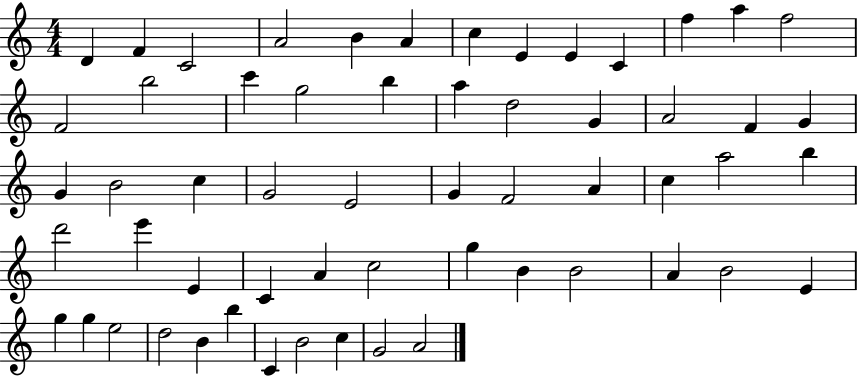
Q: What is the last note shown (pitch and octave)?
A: A4